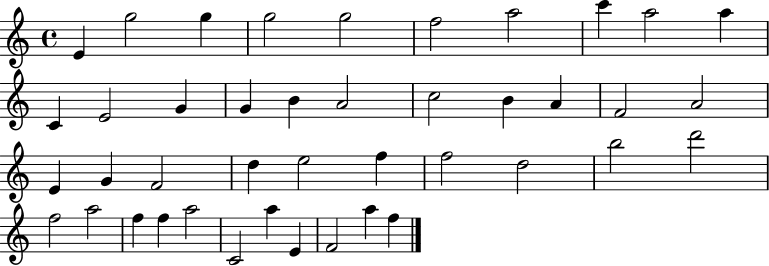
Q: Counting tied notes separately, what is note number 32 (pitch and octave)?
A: F5